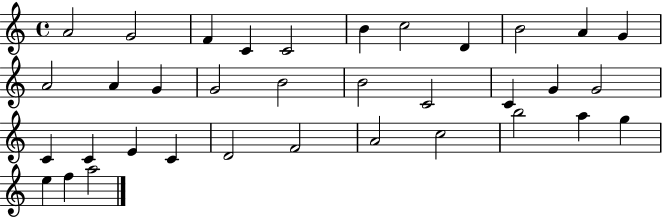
A4/h G4/h F4/q C4/q C4/h B4/q C5/h D4/q B4/h A4/q G4/q A4/h A4/q G4/q G4/h B4/h B4/h C4/h C4/q G4/q G4/h C4/q C4/q E4/q C4/q D4/h F4/h A4/h C5/h B5/h A5/q G5/q E5/q F5/q A5/h